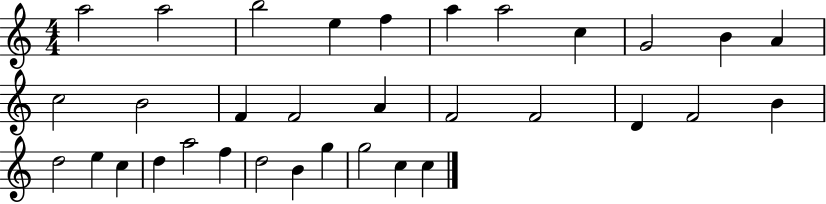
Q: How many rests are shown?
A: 0